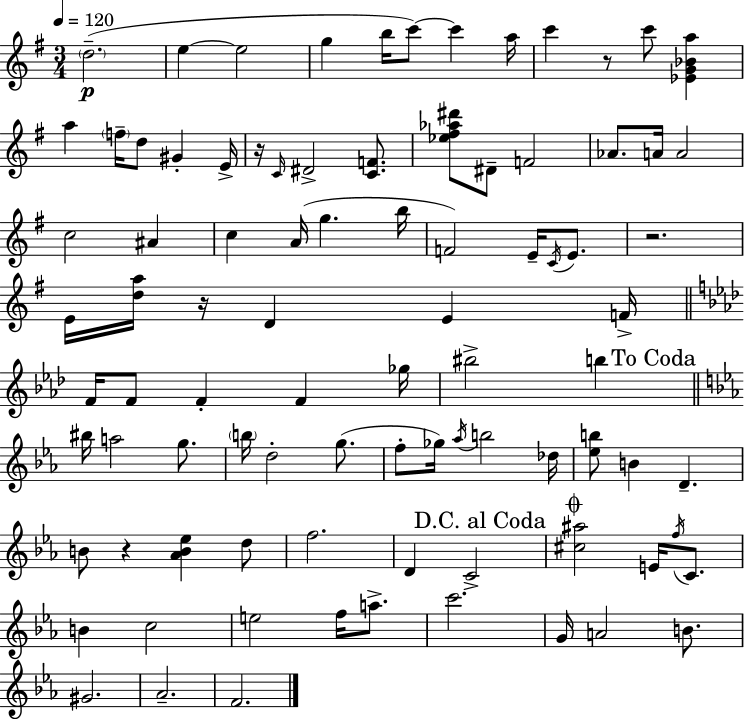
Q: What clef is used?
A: treble